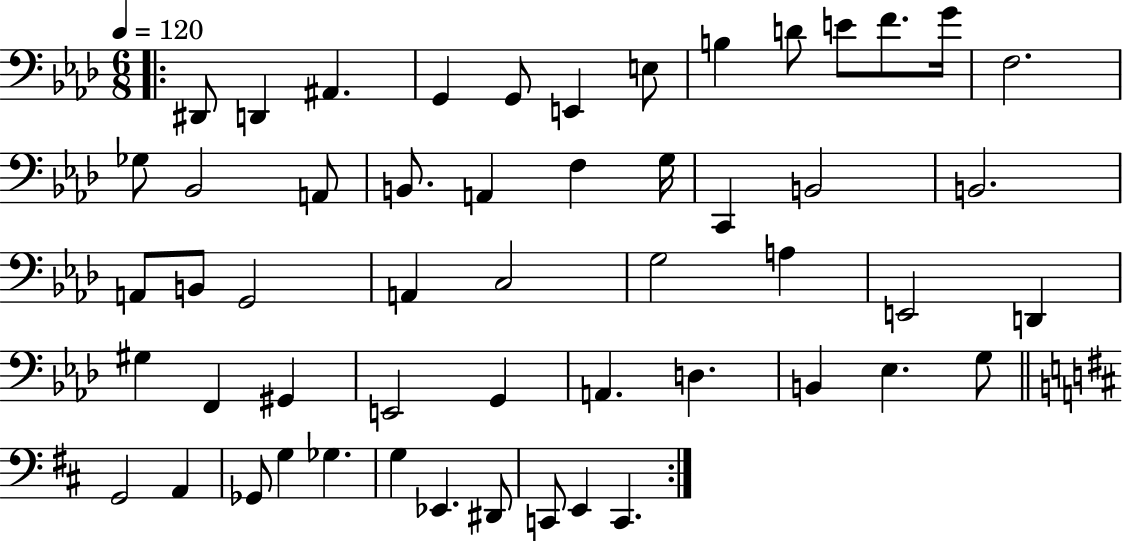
{
  \clef bass
  \numericTimeSignature
  \time 6/8
  \key aes \major
  \tempo 4 = 120
  \repeat volta 2 { \bar ".|:" dis,8 d,4 ais,4. | g,4 g,8 e,4 e8 | b4 d'8 e'8 f'8. g'16 | f2. | \break ges8 bes,2 a,8 | b,8. a,4 f4 g16 | c,4 b,2 | b,2. | \break a,8 b,8 g,2 | a,4 c2 | g2 a4 | e,2 d,4 | \break gis4 f,4 gis,4 | e,2 g,4 | a,4. d4. | b,4 ees4. g8 | \break \bar "||" \break \key d \major g,2 a,4 | ges,8 g4 ges4. | g4 ees,4. dis,8 | c,8 e,4 c,4. | \break }
}